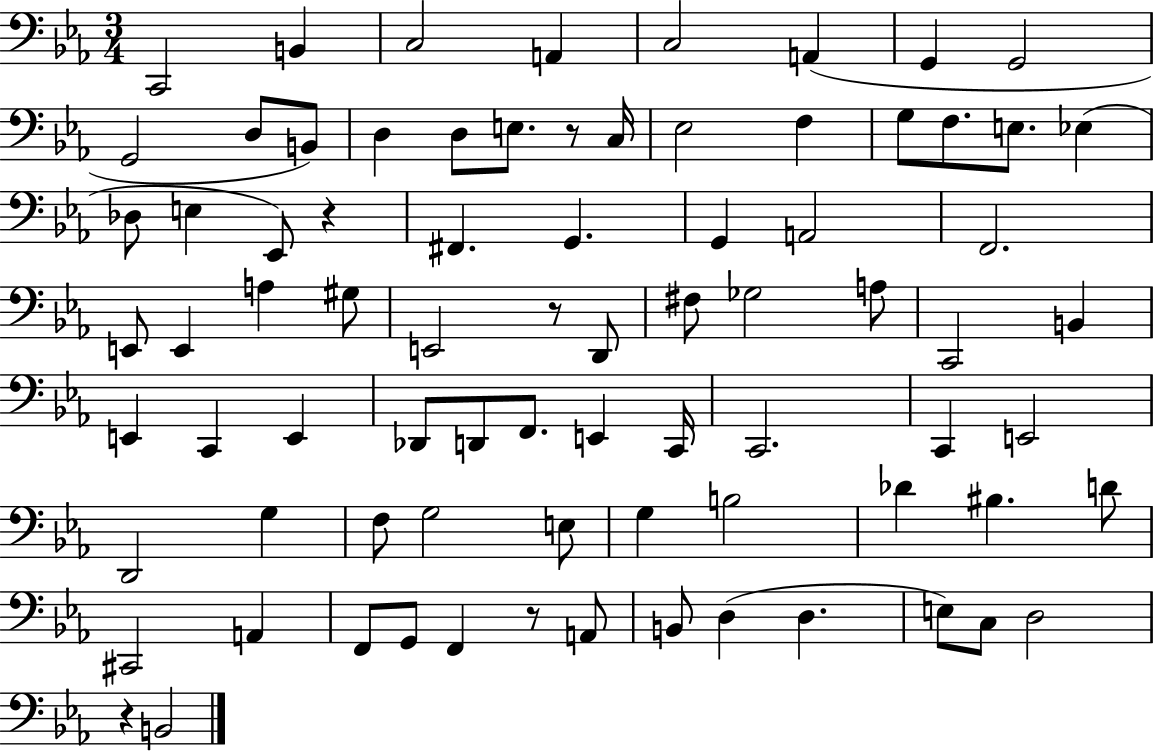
{
  \clef bass
  \numericTimeSignature
  \time 3/4
  \key ees \major
  c,2 b,4 | c2 a,4 | c2 a,4( | g,4 g,2 | \break g,2 d8 b,8) | d4 d8 e8. r8 c16 | ees2 f4 | g8 f8. e8. ees4( | \break des8 e4 ees,8) r4 | fis,4. g,4. | g,4 a,2 | f,2. | \break e,8 e,4 a4 gis8 | e,2 r8 d,8 | fis8 ges2 a8 | c,2 b,4 | \break e,4 c,4 e,4 | des,8 d,8 f,8. e,4 c,16 | c,2. | c,4 e,2 | \break d,2 g4 | f8 g2 e8 | g4 b2 | des'4 bis4. d'8 | \break cis,2 a,4 | f,8 g,8 f,4 r8 a,8 | b,8 d4( d4. | e8) c8 d2 | \break r4 b,2 | \bar "|."
}